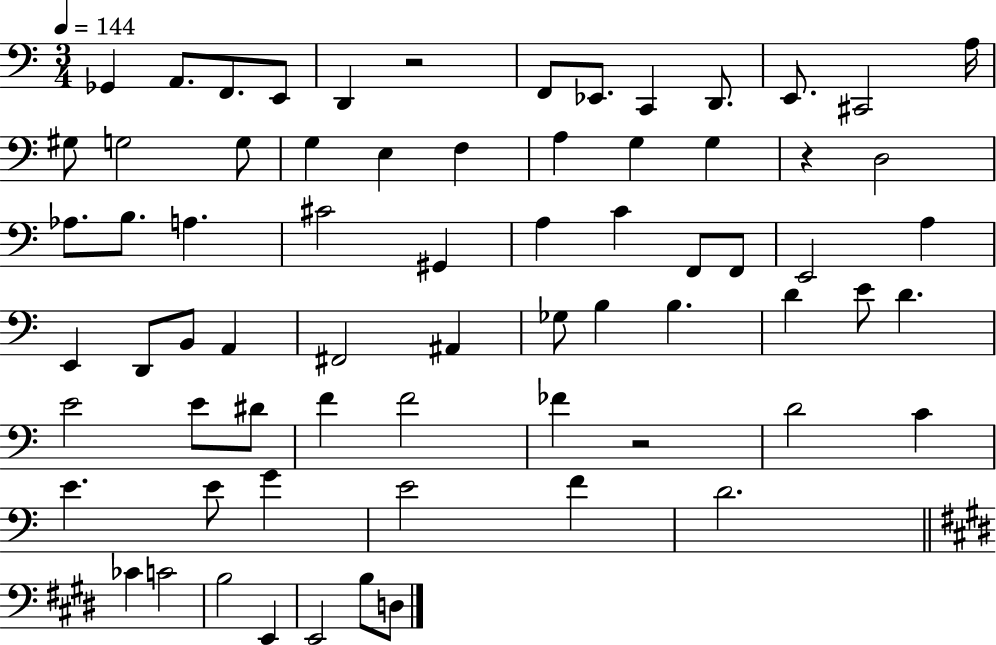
X:1
T:
M:3/4
L:1/8
Q:1/4=144
K:C clef=bass
_G,,2 A,,3/2 F,,3/2 E,, | D,,2 z4 | F,, _E,,3/2 C,,2 D,,3/2 | E,,3/2 ^C,,4 A,/2 |
^G, =G,4 =G, | G,2 E,2 F,2 | A,2 G,2 G,2 | z2 D,4 |
_A,3/2 B,3/2 =A,3 | ^C4 ^G,,2 | A,2 C2 F,, F,, | E,,4 A,2 |
E,,2 D,, B,, A,,2 | ^F,,4 ^A,,2 | _G, B,2 B,3 | D2 E D3 |
E4 E ^D | F2 F4 | _F2 z4 | D4 C2 |
E3 E G2 | E4 F2 | D6 ||
K:E clef=bass
_C2 =C4 | B,4 E,,2 | E,,4 B, =D, |]